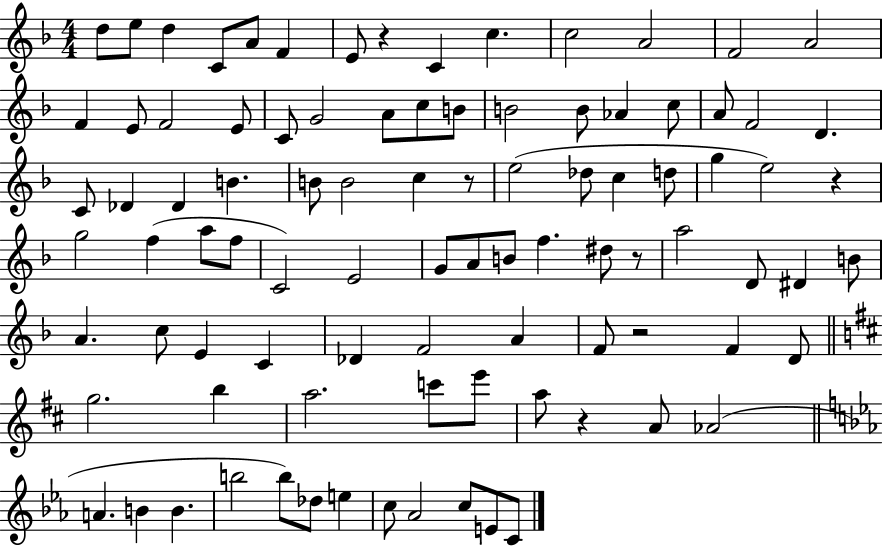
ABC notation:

X:1
T:
M:4/4
L:1/8
K:F
d e d2 C A F2 | E z2 C2 c3 | c4 A4 | F4 A4 |
F2 E F4 E | C G4 A c =B | =B4 =B _A2 c | A F4 D3 |
C _D2 _D2 =B3 | =B =B4 c2 z | (e4 _d c2 =d | g2 e4) z2 |
g4 (f2 a f | C4) E4 | G A =B f3 ^d z | a4 D ^D2 =B |
A3 c E2 C2 | _D2 F4 A2 | F z4 F2 D ||
K:Bm
g6 b2 | a6 =c' e' | a z2 A (_A4 ||
K:Cm
=A3 =B2 =B3 | =b4 =b) _d =e2 | c A4 c =E C |]